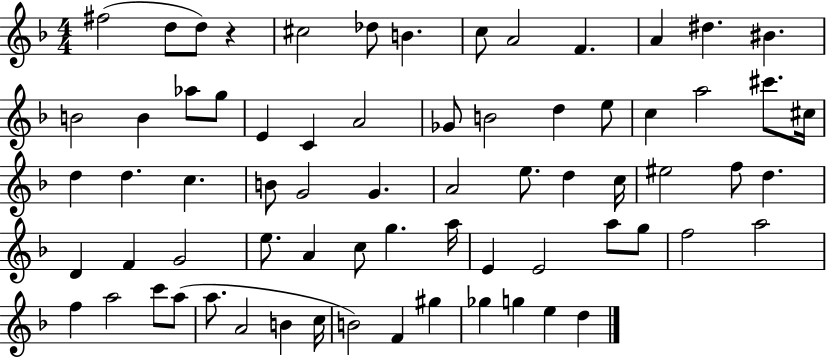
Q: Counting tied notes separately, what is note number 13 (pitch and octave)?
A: B4